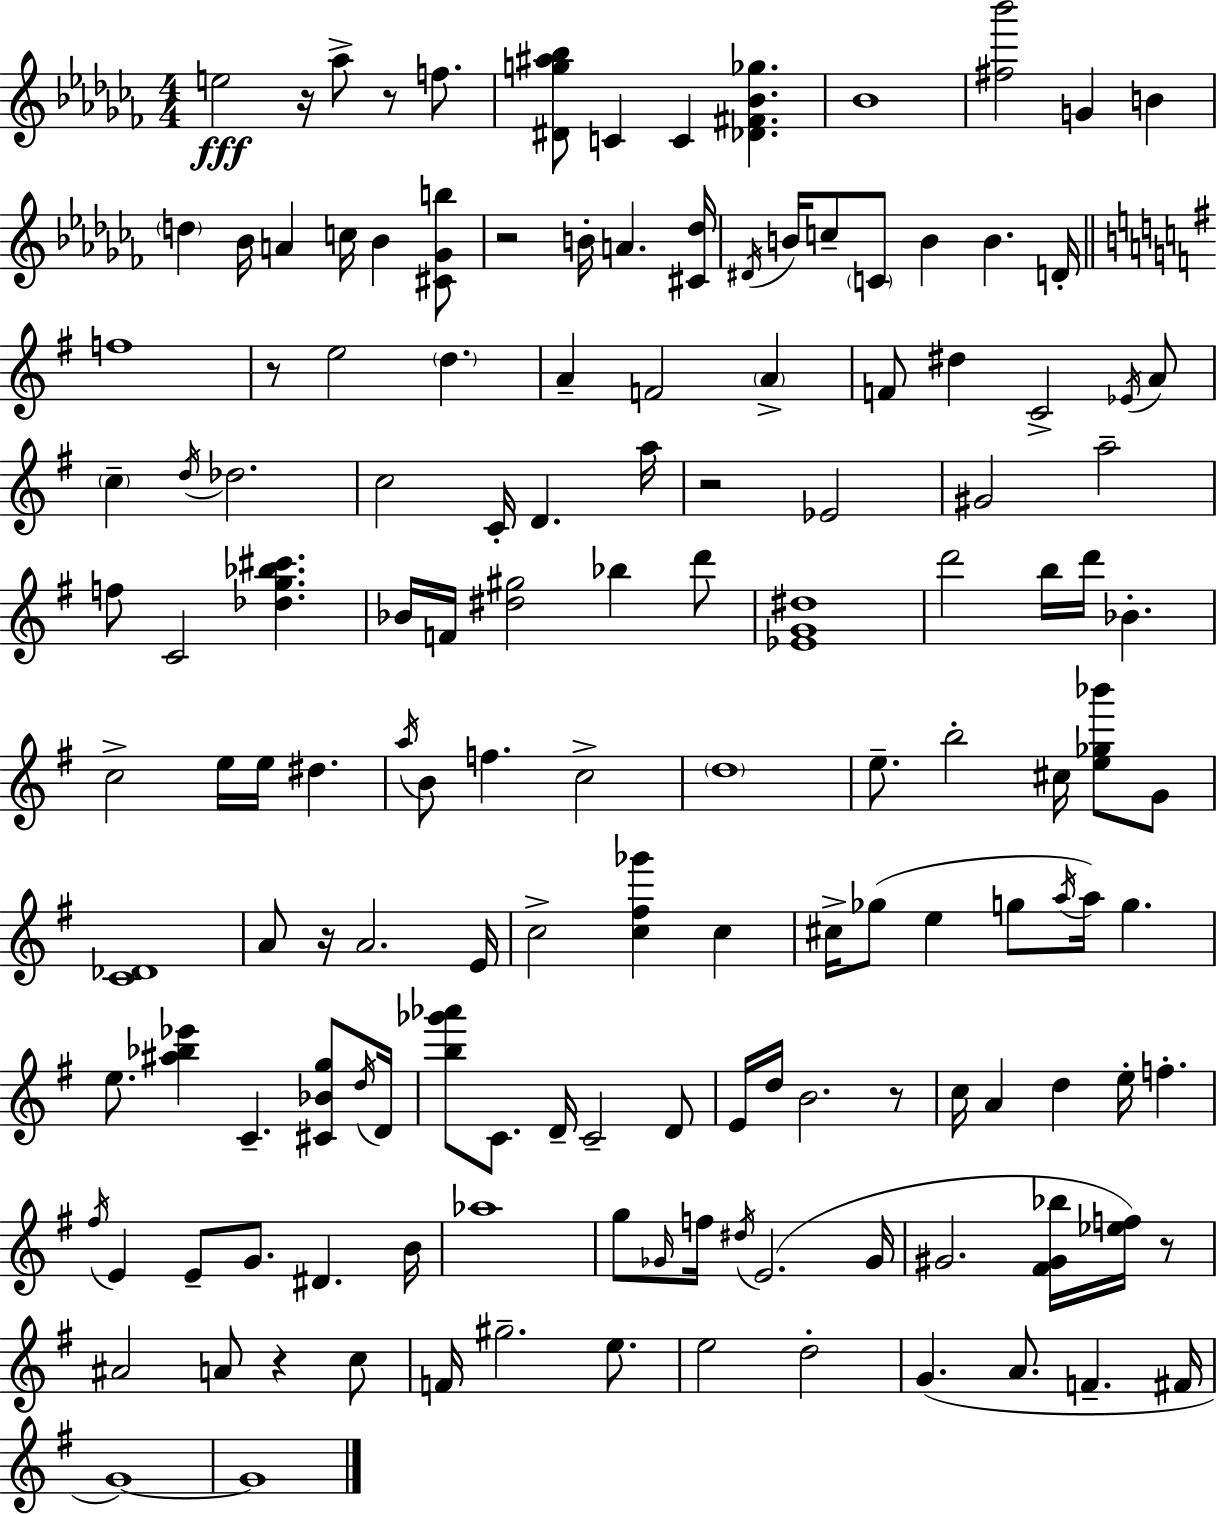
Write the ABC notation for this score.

X:1
T:
M:4/4
L:1/8
K:Abm
!fff!=e4 z/2 !accent!a z =f3/2 | [^D=g^ab] =C2 =C2 [_D^FB_g]3 | B8 | [^fb']4 =G2 =B2 |
=d2 B/2 =A2 =c/2 B2 [^CG=b] | z4 .=B/2 =A3 [^Cd]/2 | {/^D/2} =B/2 !tenuto!=c =C =B2 =B3 .=D/2 ||
K:G
=f8 | z e4 d3 | !tenuto!A2 =F4 !accent!A2 | =F ^d2 !accent!C4 {/_E/2} A |
!tenuto!c2 {/d/2} _d6 | c4 .C/2 D3 a/2 | z4 _E4 | ^G4 !tenuto!a4 |
=f C4 [_dg_b^c']3 | _B/2 =F/2 [^d^g]4 _b2 =d' | [_EG^d]8 | d'4 b/2 d'/2 ._B3 |
!accent!c4 e/2 e/2 ^d3 | {/a/2} B =f3 !accent!c4 | d8 | !tenuto!e3/2 .b4 ^c/2 [e_g_b'] =G |
[C_D]8 | A z/2 A6 E/2 | !accent!c4 [cf_g']2 c2 | !accent!^c/2 (_g e2 =g {/a/2} a/2) =g3 |
e3/2 [^a_b_e']2 !tenuto!C3 [^C_Bg] {/d/2} D/2 | [b_g'_a'] C3/2 !tenuto!D/2 !tenuto!C4 D | E/2 d/2 B6 z | c/2 A2 d2 .e/2 .=f3 |
{/f/2} E2 !tenuto!E G3/2 ^D3 B/2 | _a8 | g {_G/2} =f/2 {/^d/2} (E6 _G/2 | ^G6 [F^G_b]/2 [_e=f]/2) z |
^A4 =A z2 c | =F/2 !tenuto!^g6 e3/2 | e4 .d4 | (G3 A3/2 !tenuto!=F3 ^F/2 |
G8-) | G8 |]